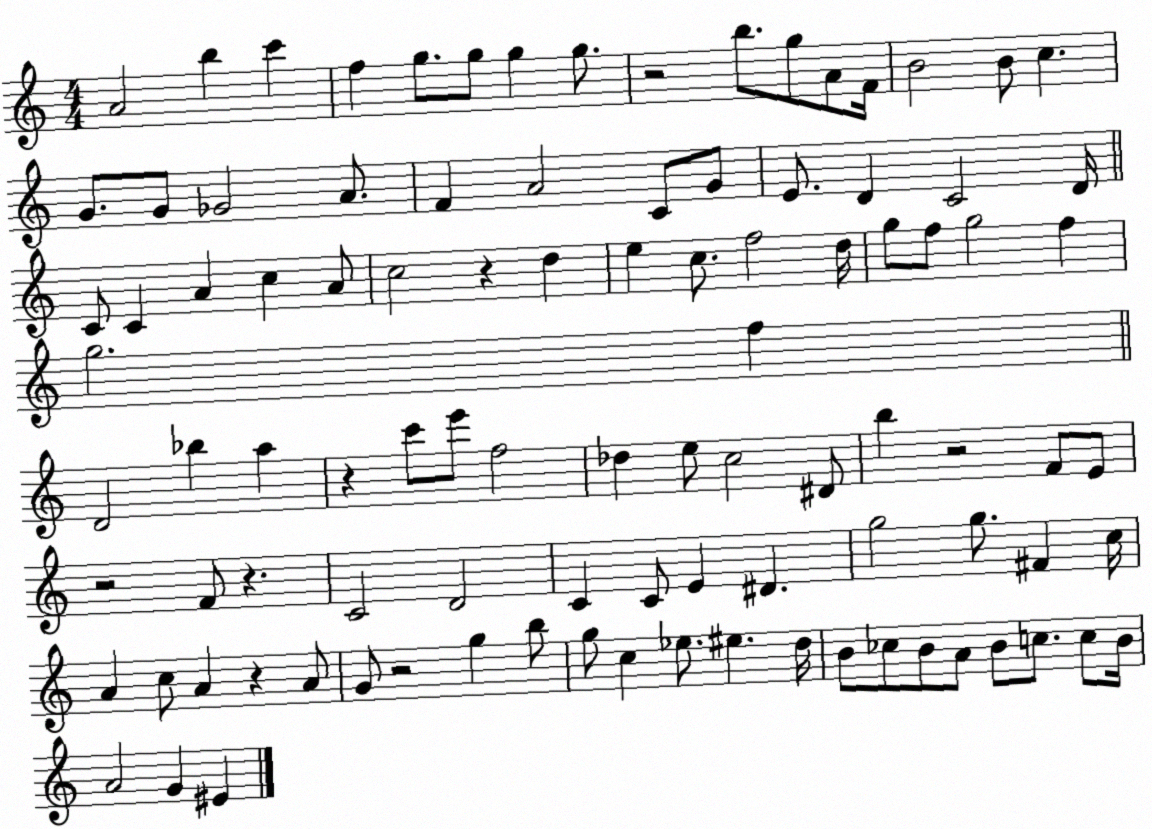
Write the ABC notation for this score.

X:1
T:
M:4/4
L:1/8
K:C
A4 b2 c'2 | f2 g3/2 g g2 g3/2 | z4 b3/2 g A F/2 | B4 B c3 |
G3/2 G _G4 A3/2 | F2 A4 C G | E3/2 D2 C4 D/2 ||
K:Am
C C2 A2 c2 A | c4 z2 d2 | e2 c3/2 f4 d/2 | g f g4 f2 |
g6 f2 ||
K:C
D4 _b2 a2 | z2 c' e' f4 | _d2 e c4 ^D | b2 z4 F E |
z4 F z3 | C4 D4 | C2 C E2 ^D3 | g4 g3/2 ^F2 c/2 |
A2 c A2 z2 A | G z4 g2 b | g c2 _e3/2 ^e3 d/2 | B _c B A B =c3/2 =c B/2 |
A4 G2 ^E2 |]